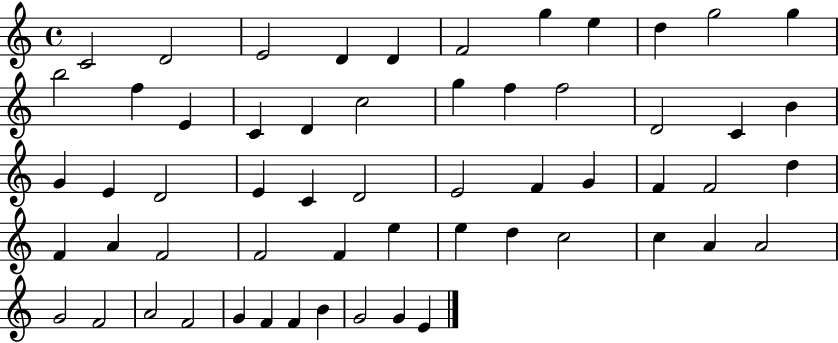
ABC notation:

X:1
T:
M:C
L:1/8
K:C
C4 D4 | E4 D2 D2 | F4 g2 e2 | d2 g4 g2 |
b4 f2 E2 | C2 D2 c4 | g2 f2 f4 | D4 C2 B2 |
G2 E2 D4 | E2 C2 D4 | E4 F2 G2 | F2 F4 d2 |
F2 A2 F4 | F4 F2 e2 | e2 d2 c4 | c2 A2 A4 |
G4 F4 | A4 F4 | G2 F2 F2 B2 | G4 G2 E2 |]